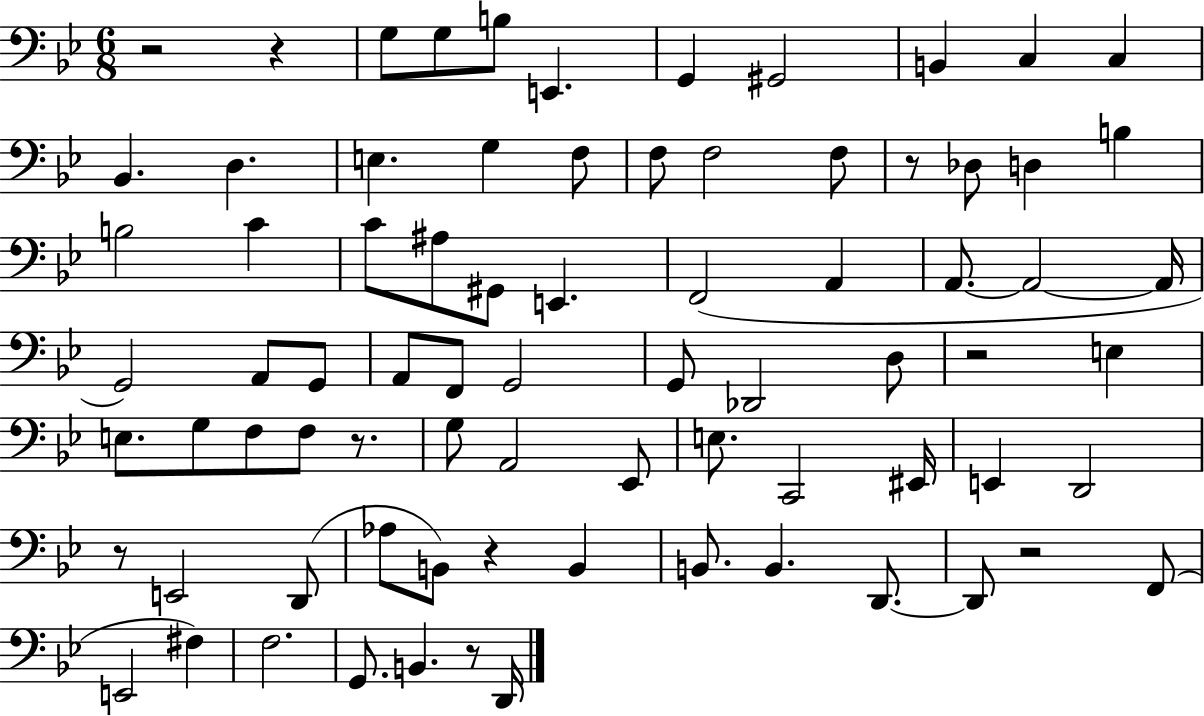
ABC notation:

X:1
T:
M:6/8
L:1/8
K:Bb clef=bass
z4 z2 | G, G, =B, =E,,3 | G,,2 ^G,,4 | =B,,2 C,2 C,2 |
B,,3 D,3 | =E,3 G,2 F, | F, F,4 F, | z _D, =D,2 =B,2 |
=B,4 C2 | C ^A, ^G,, =E,,3 | (F,,4 A,,2 | A,,3/2- A,,4- A,,/2 |
G,,4) A,, G,, | A,, F,, G,,4 | G,, _D,,4 =D, | z4 =E,2 |
=E,3/2 G, F, F, z3/2 | G, A,,4 E,, | =E,3/2 C,,4 ^E,,/2 | =E,,2 D,,4 |
z =E,,4 (D,, | _A, =B,,) z2 =B,,2 | =B,,3/2 =B,,3 D,,3/2- | D,, z4 (F,, |
=E,,4 ^F,2) | F,6 | G,,3/2 =B,,3 z D,,/2 |]